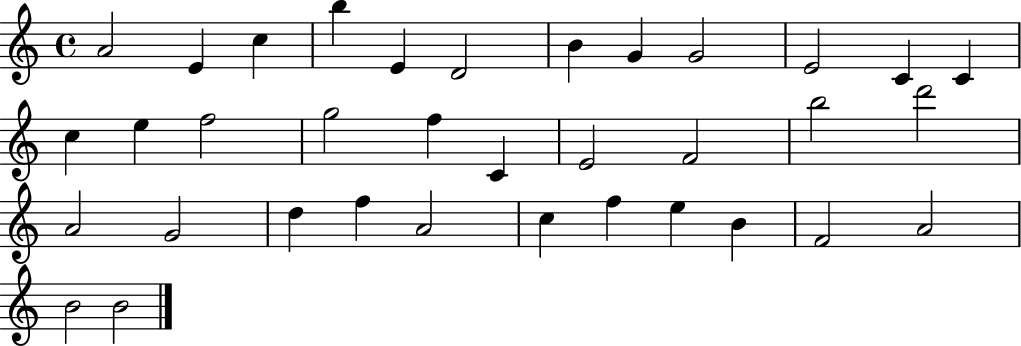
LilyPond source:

{
  \clef treble
  \time 4/4
  \defaultTimeSignature
  \key c \major
  a'2 e'4 c''4 | b''4 e'4 d'2 | b'4 g'4 g'2 | e'2 c'4 c'4 | \break c''4 e''4 f''2 | g''2 f''4 c'4 | e'2 f'2 | b''2 d'''2 | \break a'2 g'2 | d''4 f''4 a'2 | c''4 f''4 e''4 b'4 | f'2 a'2 | \break b'2 b'2 | \bar "|."
}